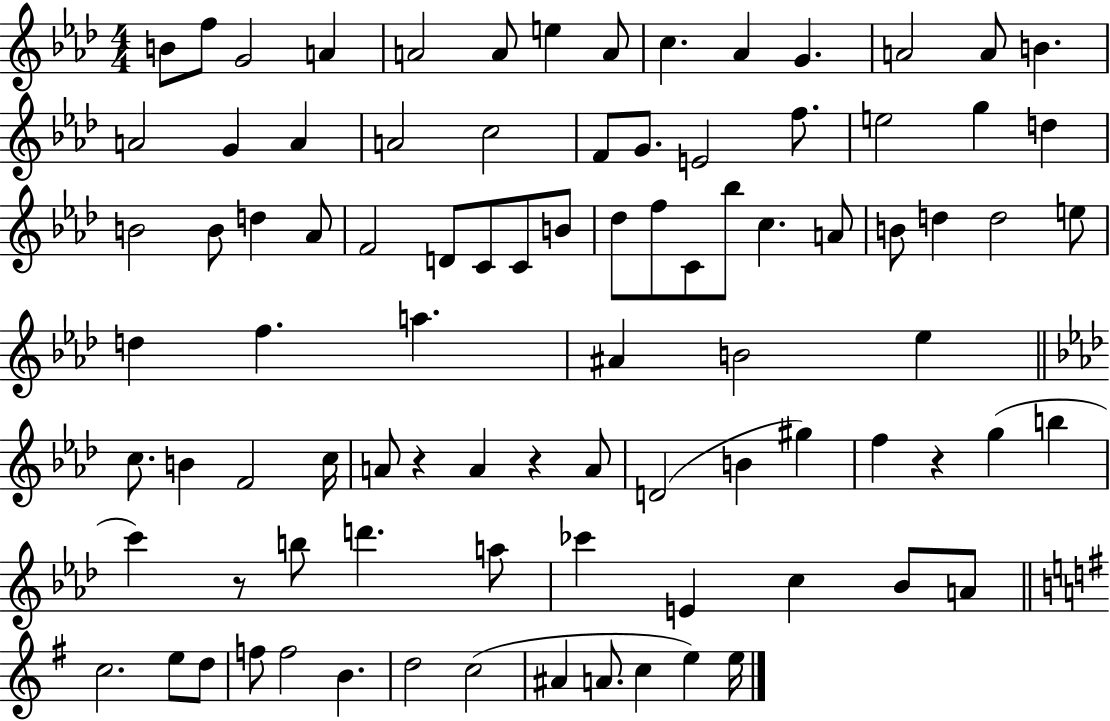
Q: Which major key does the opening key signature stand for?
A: Ab major